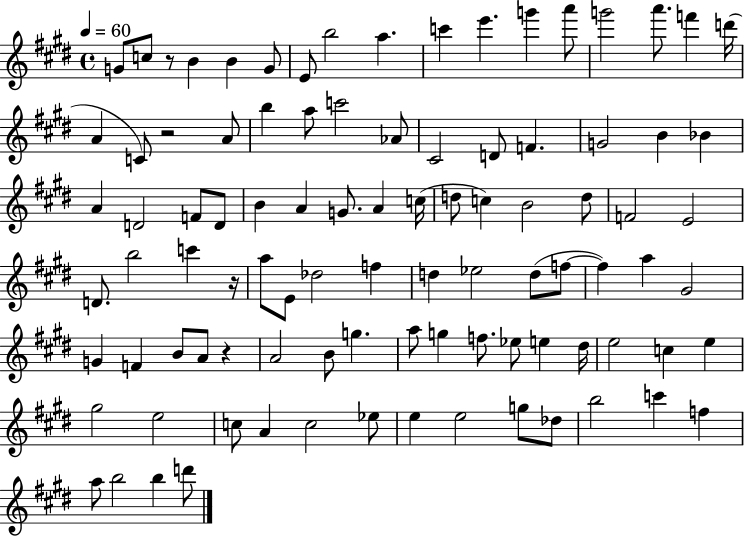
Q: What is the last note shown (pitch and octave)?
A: D6